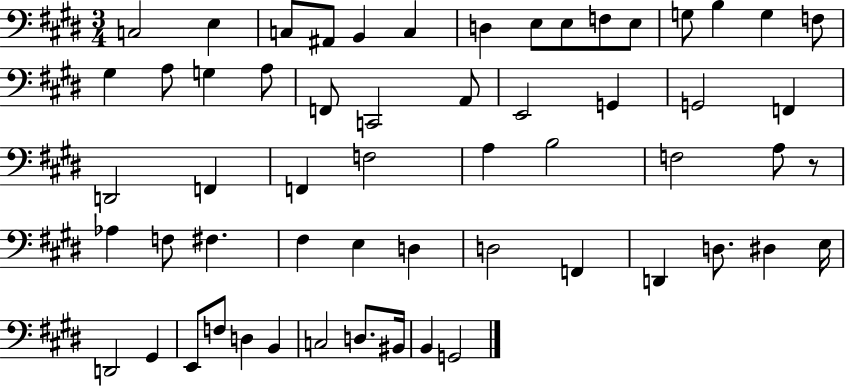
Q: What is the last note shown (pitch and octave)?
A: G2